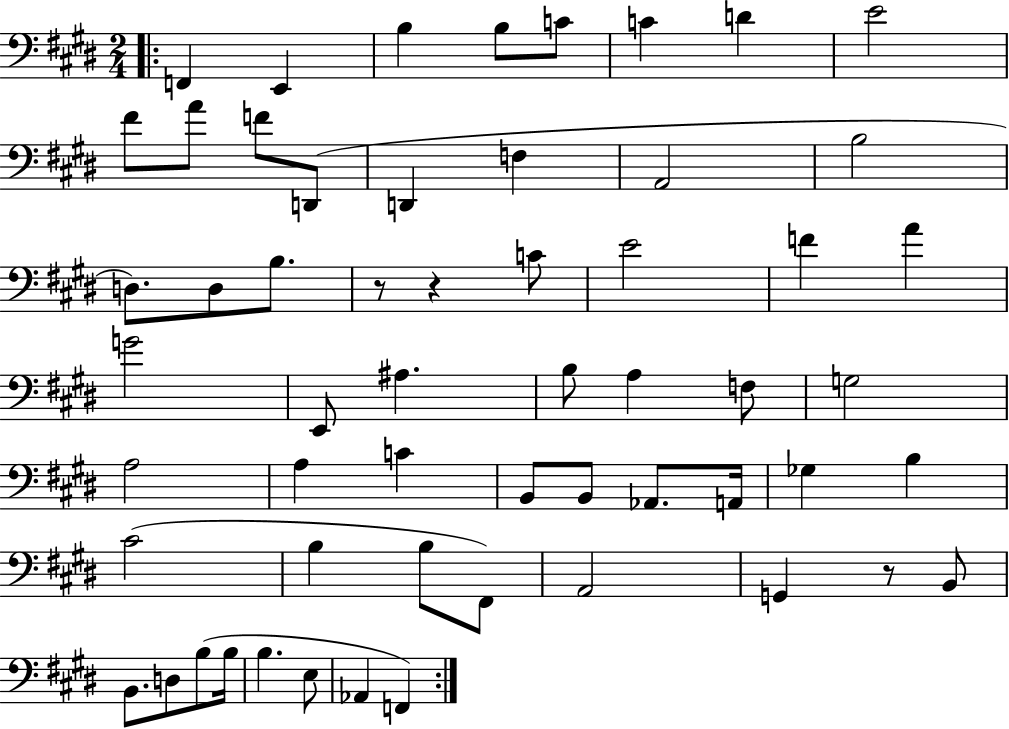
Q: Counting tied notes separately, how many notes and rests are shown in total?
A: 57